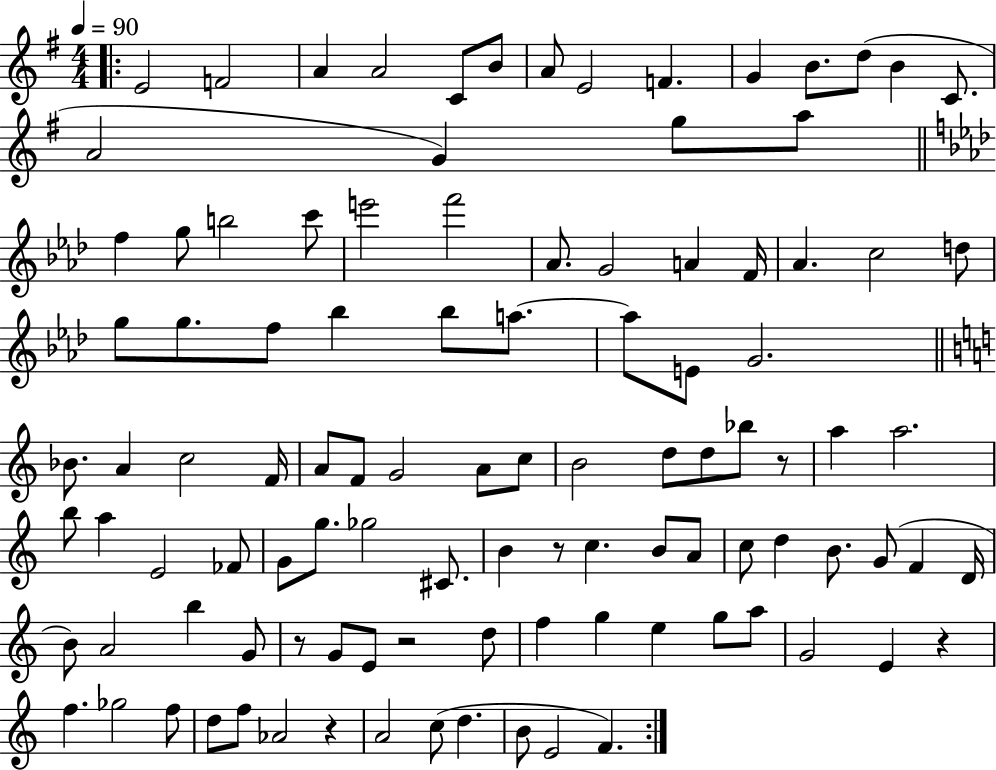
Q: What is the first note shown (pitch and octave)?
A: E4